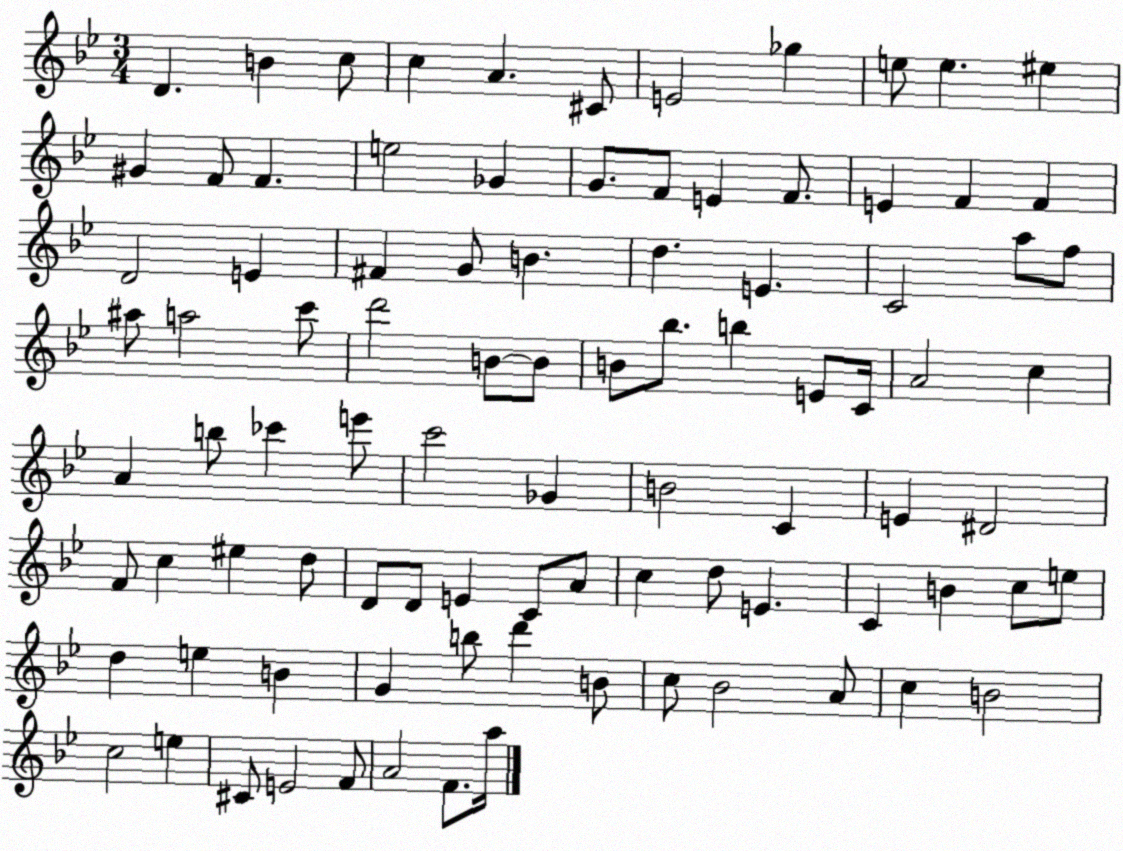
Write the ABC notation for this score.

X:1
T:
M:3/4
L:1/8
K:Bb
D3 =B2 c | c2 A3 ^C | =E4 _g2 | =e =e3 ^e2 |
^G2 F F3 | =e4 _G2 | G3/2 F =E2 F3/2 | =E2 F2 F2 |
D4 =E2 | ^F2 G =B3 | d3 =E3 | C4 a f |
^a =a4 c' | d'4 =B- =B | =B _b3/2 =b2 =E C/2 | A4 c2 |
A2 =b _c'2 =e' | c'4 _G2 | =B4 C2 | =E2 ^D4 |
F c2 ^e2 d | D D =E2 C A | c2 d =E3 | C2 =B2 c =e |
d2 =e2 =B2 | G2 =b d'2 =B | c B4 A | c2 =B4 |
c4 =e2 | ^C =E4 F | A4 F3/2 a/2 |]